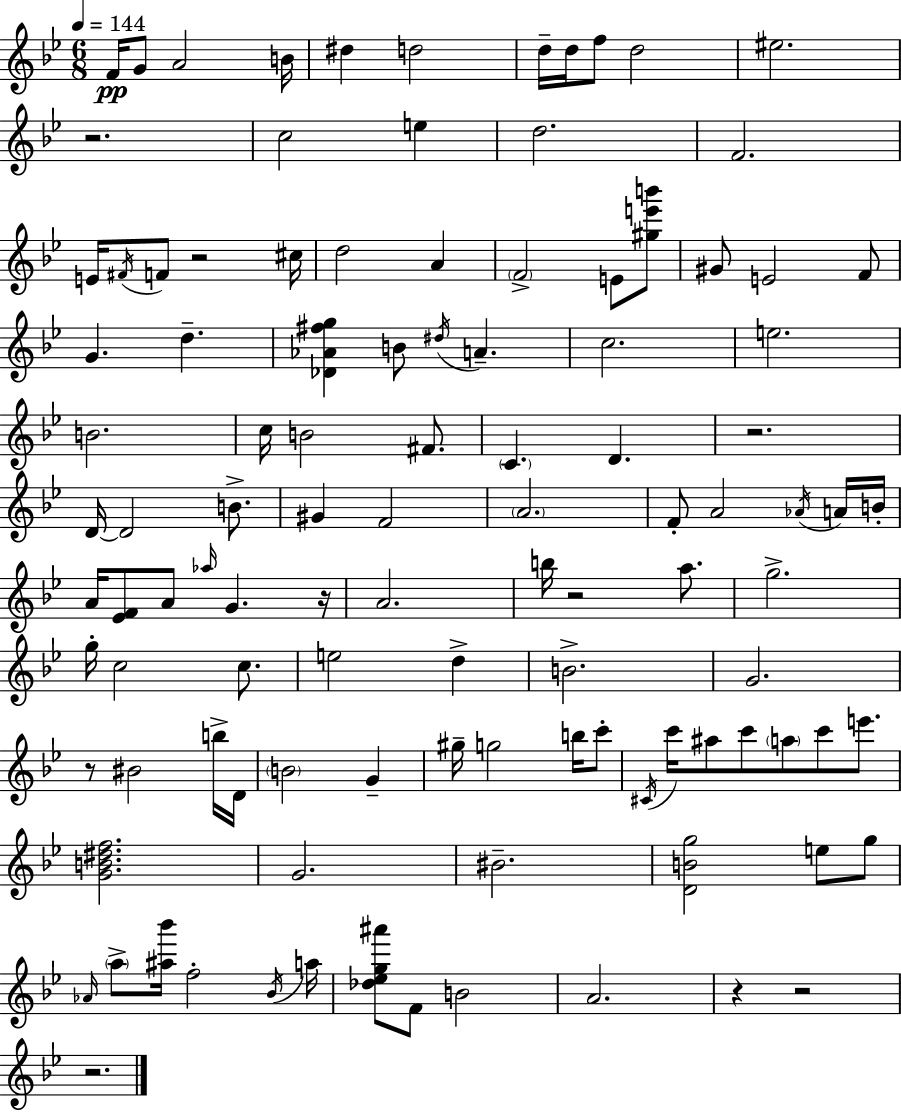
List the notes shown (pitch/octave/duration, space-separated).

F4/s G4/e A4/h B4/s D#5/q D5/h D5/s D5/s F5/e D5/h E#5/h. R/h. C5/h E5/q D5/h. F4/h. E4/s {F#4/s} F4/e R/h C#5/s D5/h A4/q F4/h E4/e [G#5,E6,B6]/e G#4/e E4/h F4/e G4/q. D5/q. [Db4,Ab4,F#5,G5]/q B4/e {D#5/s} A4/q. C5/h. E5/h. B4/h. C5/s B4/h F#4/e. C4/q. D4/q. R/h. D4/s D4/h B4/e. G#4/q F4/h A4/h. F4/e A4/h {Ab4/s} A4/s B4/s A4/s [Eb4,F4]/e A4/e {Ab5/s} G4/q. R/s A4/h. B5/s R/h A5/e. G5/h. G5/s C5/h C5/e. E5/h D5/q B4/h. G4/h. R/e B#4/h B5/s D4/s B4/h G4/q G#5/s G5/h B5/s C6/e {C#4/s} C6/s A#5/e C6/e A5/e C6/e E6/e. [G4,B4,D#5,F5]/h. G4/h. B#4/h. [D4,B4,G5]/h E5/e G5/e {Ab4/s} A5/e [A#5,Bb6]/s F5/h {Bb4/s} A5/s [Db5,Eb5,G5,A#6]/e F4/e B4/h A4/h. R/q R/h R/h.